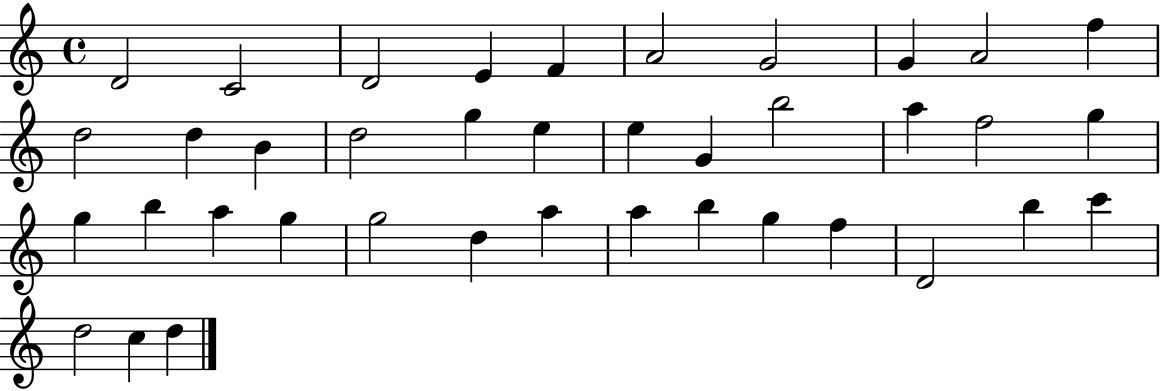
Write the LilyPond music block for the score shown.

{
  \clef treble
  \time 4/4
  \defaultTimeSignature
  \key c \major
  d'2 c'2 | d'2 e'4 f'4 | a'2 g'2 | g'4 a'2 f''4 | \break d''2 d''4 b'4 | d''2 g''4 e''4 | e''4 g'4 b''2 | a''4 f''2 g''4 | \break g''4 b''4 a''4 g''4 | g''2 d''4 a''4 | a''4 b''4 g''4 f''4 | d'2 b''4 c'''4 | \break d''2 c''4 d''4 | \bar "|."
}